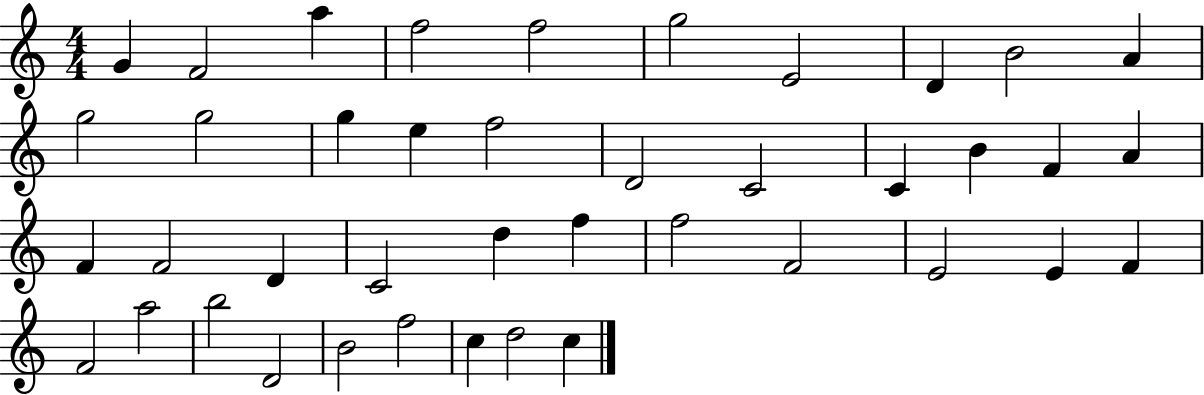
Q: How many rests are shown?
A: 0